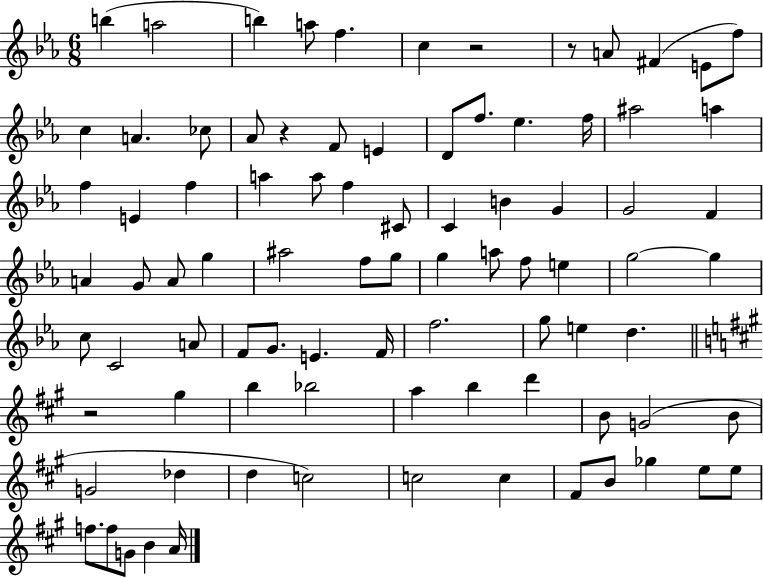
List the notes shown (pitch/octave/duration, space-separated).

B5/q A5/h B5/q A5/e F5/q. C5/q R/h R/e A4/e F#4/q E4/e F5/e C5/q A4/q. Cb5/e Ab4/e R/q F4/e E4/q D4/e F5/e. Eb5/q. F5/s A#5/h A5/q F5/q E4/q F5/q A5/q A5/e F5/q C#4/e C4/q B4/q G4/q G4/h F4/q A4/q G4/e A4/e G5/q A#5/h F5/e G5/e G5/q A5/e F5/e E5/q G5/h G5/q C5/e C4/h A4/e F4/e G4/e. E4/q. F4/s F5/h. G5/e E5/q D5/q. R/h G#5/q B5/q Bb5/h A5/q B5/q D6/q B4/e G4/h B4/e G4/h Db5/q D5/q C5/h C5/h C5/q F#4/e B4/e Gb5/q E5/e E5/e F5/e. F5/e G4/e B4/q A4/s